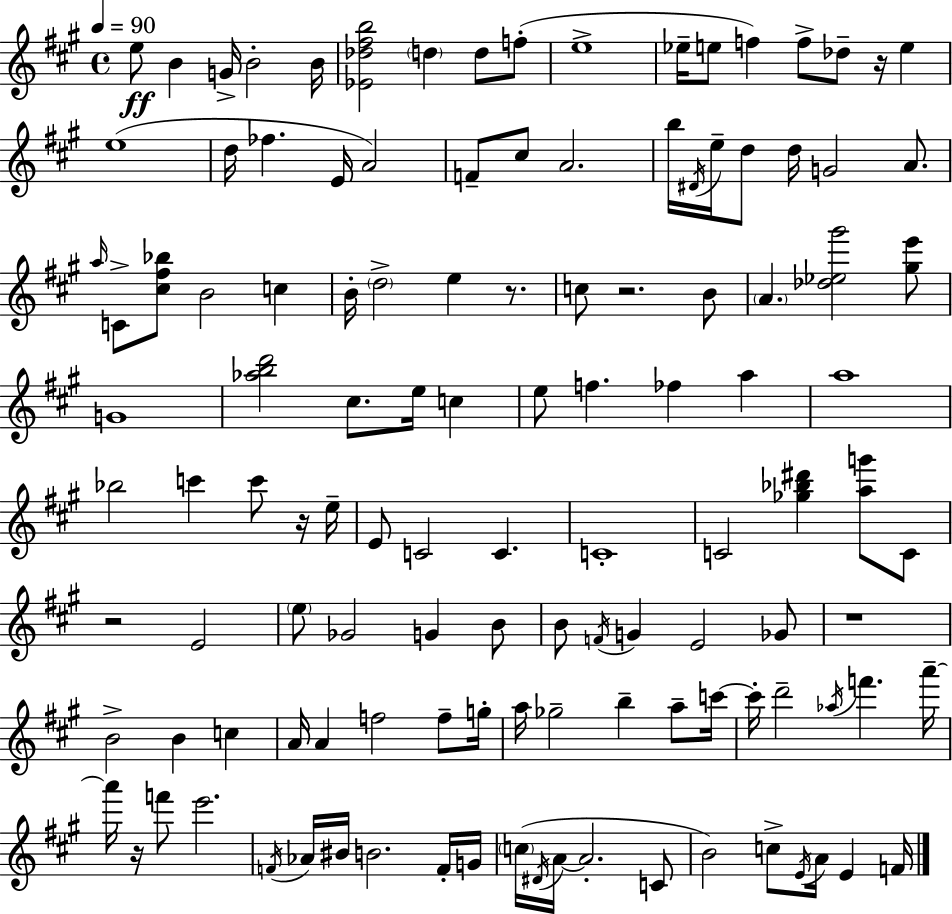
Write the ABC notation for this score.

X:1
T:
M:C
L:1/8
Q:1/4=90
K:A
!ff!e B2 !accent!=G/2 .B4 B/2 | [_E_dfb]4 =d2 =d (.=f | !accent!e8 | !tenuto!_e/2 =e =f2) !accent!=f !tenuto!_d z/2 =e2 |
(e8 | d/2 _f3 E/2 A4) | !tenuto!=F c A6 | b/2 {/^D/2} !tenuto!e/2 =d =d/2 =G4 A3/2 |
{a/2} !accent!=C [^cf_b] =B4 =c2 | .B/2 !accent!d4 e2 z3/2 | =c z6 B | A3 [_d_eg']4 [g=e'] |
=G8 | [_abd']4 c3/2 e/2 =c2 | e =f3 _f2 a2 | a8 |
_b4 =c'2 =c' z/2 !tenuto!e/2 | E =C4 =C3 | .=C8 | =C4 [_g_b^d']2 [a=g'] =C |
z4 E4 | e _G4 =G2 B | B {/=F/2} =G2 E4 _G | z8 |
!accent!B4 B2 =c2 | A/2 A2 =f4 !tenuto!=f .=g/2 | a/2 !tenuto!_g4 !tenuto!b2 !tenuto!a =c'/2- | .=c'/2 !tenuto!d'4 {/_a/2} =f'3 !tenuto!=a'/2- |
a'/2 z/2 =f' e'6 | {/=F/2} _A/2 ^B/2 =B6 .=F/2 =G/2 | (=c/2 {/^D/2} A/2- .A6 =C | B4) !accent!=c {/E/2} A/2 E2 =F/2 |]